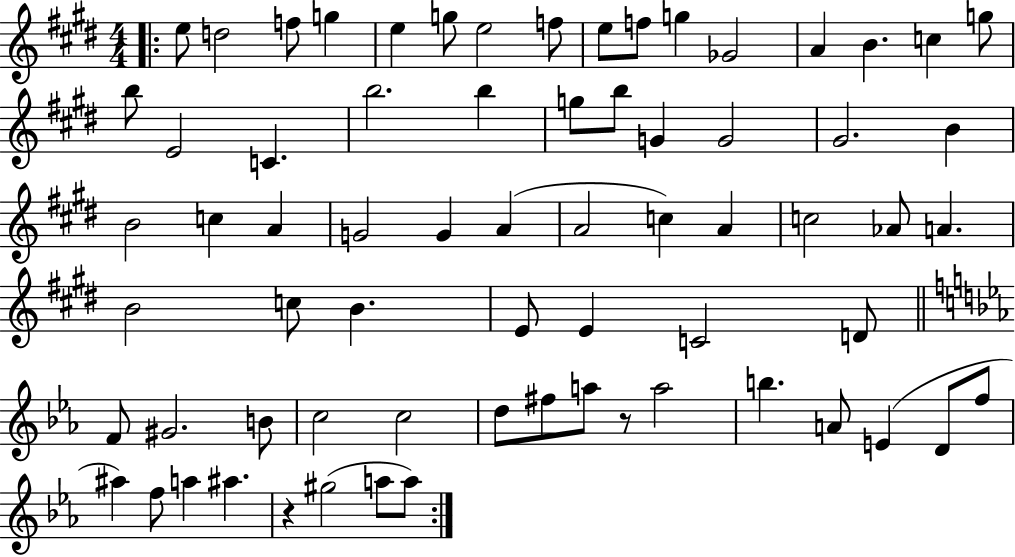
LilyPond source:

{
  \clef treble
  \numericTimeSignature
  \time 4/4
  \key e \major
  \repeat volta 2 { \bar ".|:" e''8 d''2 f''8 g''4 | e''4 g''8 e''2 f''8 | e''8 f''8 g''4 ges'2 | a'4 b'4. c''4 g''8 | \break b''8 e'2 c'4. | b''2. b''4 | g''8 b''8 g'4 g'2 | gis'2. b'4 | \break b'2 c''4 a'4 | g'2 g'4 a'4( | a'2 c''4) a'4 | c''2 aes'8 a'4. | \break b'2 c''8 b'4. | e'8 e'4 c'2 d'8 | \bar "||" \break \key ees \major f'8 gis'2. b'8 | c''2 c''2 | d''8 fis''8 a''8 r8 a''2 | b''4. a'8 e'4( d'8 f''8 | \break ais''4) f''8 a''4 ais''4. | r4 gis''2( a''8 a''8) | }
}